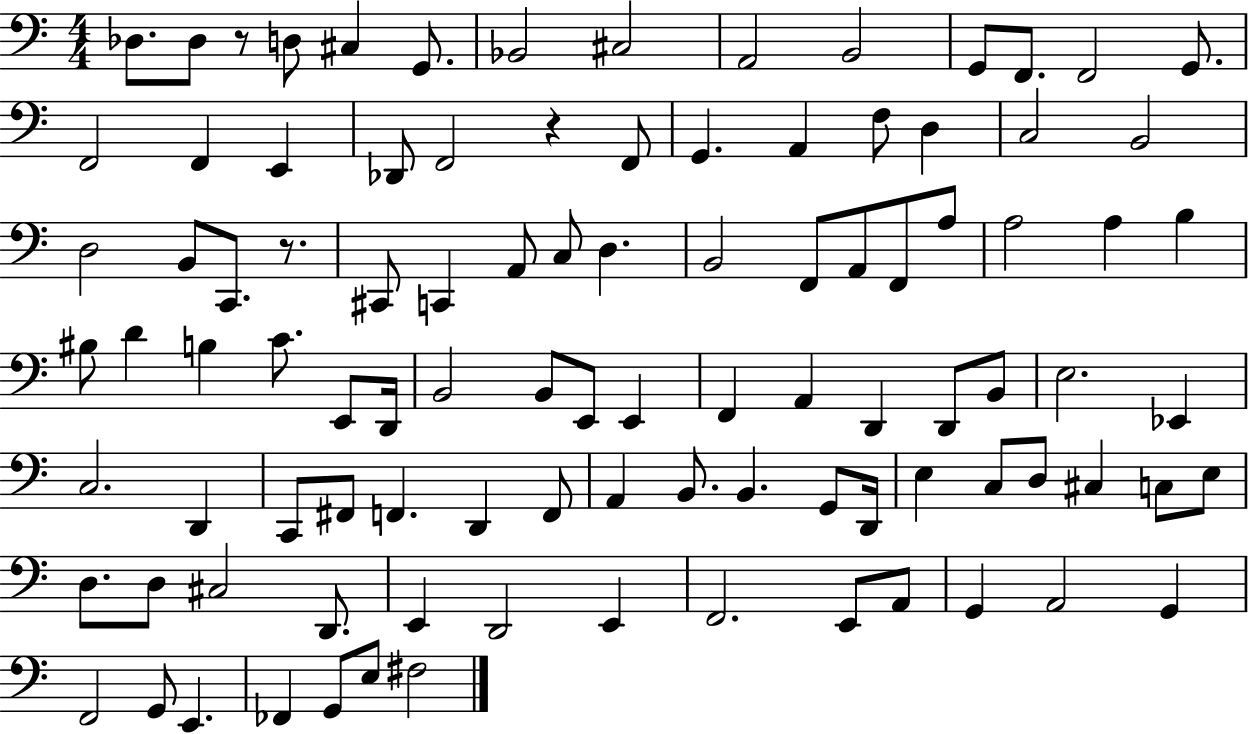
Db3/e. Db3/e R/e D3/e C#3/q G2/e. Bb2/h C#3/h A2/h B2/h G2/e F2/e. F2/h G2/e. F2/h F2/q E2/q Db2/e F2/h R/q F2/e G2/q. A2/q F3/e D3/q C3/h B2/h D3/h B2/e C2/e. R/e. C#2/e C2/q A2/e C3/e D3/q. B2/h F2/e A2/e F2/e A3/e A3/h A3/q B3/q B#3/e D4/q B3/q C4/e. E2/e D2/s B2/h B2/e E2/e E2/q F2/q A2/q D2/q D2/e B2/e E3/h. Eb2/q C3/h. D2/q C2/e F#2/e F2/q. D2/q F2/e A2/q B2/e. B2/q. G2/e D2/s E3/q C3/e D3/e C#3/q C3/e E3/e D3/e. D3/e C#3/h D2/e. E2/q D2/h E2/q F2/h. E2/e A2/e G2/q A2/h G2/q F2/h G2/e E2/q. Fb2/q G2/e E3/e F#3/h